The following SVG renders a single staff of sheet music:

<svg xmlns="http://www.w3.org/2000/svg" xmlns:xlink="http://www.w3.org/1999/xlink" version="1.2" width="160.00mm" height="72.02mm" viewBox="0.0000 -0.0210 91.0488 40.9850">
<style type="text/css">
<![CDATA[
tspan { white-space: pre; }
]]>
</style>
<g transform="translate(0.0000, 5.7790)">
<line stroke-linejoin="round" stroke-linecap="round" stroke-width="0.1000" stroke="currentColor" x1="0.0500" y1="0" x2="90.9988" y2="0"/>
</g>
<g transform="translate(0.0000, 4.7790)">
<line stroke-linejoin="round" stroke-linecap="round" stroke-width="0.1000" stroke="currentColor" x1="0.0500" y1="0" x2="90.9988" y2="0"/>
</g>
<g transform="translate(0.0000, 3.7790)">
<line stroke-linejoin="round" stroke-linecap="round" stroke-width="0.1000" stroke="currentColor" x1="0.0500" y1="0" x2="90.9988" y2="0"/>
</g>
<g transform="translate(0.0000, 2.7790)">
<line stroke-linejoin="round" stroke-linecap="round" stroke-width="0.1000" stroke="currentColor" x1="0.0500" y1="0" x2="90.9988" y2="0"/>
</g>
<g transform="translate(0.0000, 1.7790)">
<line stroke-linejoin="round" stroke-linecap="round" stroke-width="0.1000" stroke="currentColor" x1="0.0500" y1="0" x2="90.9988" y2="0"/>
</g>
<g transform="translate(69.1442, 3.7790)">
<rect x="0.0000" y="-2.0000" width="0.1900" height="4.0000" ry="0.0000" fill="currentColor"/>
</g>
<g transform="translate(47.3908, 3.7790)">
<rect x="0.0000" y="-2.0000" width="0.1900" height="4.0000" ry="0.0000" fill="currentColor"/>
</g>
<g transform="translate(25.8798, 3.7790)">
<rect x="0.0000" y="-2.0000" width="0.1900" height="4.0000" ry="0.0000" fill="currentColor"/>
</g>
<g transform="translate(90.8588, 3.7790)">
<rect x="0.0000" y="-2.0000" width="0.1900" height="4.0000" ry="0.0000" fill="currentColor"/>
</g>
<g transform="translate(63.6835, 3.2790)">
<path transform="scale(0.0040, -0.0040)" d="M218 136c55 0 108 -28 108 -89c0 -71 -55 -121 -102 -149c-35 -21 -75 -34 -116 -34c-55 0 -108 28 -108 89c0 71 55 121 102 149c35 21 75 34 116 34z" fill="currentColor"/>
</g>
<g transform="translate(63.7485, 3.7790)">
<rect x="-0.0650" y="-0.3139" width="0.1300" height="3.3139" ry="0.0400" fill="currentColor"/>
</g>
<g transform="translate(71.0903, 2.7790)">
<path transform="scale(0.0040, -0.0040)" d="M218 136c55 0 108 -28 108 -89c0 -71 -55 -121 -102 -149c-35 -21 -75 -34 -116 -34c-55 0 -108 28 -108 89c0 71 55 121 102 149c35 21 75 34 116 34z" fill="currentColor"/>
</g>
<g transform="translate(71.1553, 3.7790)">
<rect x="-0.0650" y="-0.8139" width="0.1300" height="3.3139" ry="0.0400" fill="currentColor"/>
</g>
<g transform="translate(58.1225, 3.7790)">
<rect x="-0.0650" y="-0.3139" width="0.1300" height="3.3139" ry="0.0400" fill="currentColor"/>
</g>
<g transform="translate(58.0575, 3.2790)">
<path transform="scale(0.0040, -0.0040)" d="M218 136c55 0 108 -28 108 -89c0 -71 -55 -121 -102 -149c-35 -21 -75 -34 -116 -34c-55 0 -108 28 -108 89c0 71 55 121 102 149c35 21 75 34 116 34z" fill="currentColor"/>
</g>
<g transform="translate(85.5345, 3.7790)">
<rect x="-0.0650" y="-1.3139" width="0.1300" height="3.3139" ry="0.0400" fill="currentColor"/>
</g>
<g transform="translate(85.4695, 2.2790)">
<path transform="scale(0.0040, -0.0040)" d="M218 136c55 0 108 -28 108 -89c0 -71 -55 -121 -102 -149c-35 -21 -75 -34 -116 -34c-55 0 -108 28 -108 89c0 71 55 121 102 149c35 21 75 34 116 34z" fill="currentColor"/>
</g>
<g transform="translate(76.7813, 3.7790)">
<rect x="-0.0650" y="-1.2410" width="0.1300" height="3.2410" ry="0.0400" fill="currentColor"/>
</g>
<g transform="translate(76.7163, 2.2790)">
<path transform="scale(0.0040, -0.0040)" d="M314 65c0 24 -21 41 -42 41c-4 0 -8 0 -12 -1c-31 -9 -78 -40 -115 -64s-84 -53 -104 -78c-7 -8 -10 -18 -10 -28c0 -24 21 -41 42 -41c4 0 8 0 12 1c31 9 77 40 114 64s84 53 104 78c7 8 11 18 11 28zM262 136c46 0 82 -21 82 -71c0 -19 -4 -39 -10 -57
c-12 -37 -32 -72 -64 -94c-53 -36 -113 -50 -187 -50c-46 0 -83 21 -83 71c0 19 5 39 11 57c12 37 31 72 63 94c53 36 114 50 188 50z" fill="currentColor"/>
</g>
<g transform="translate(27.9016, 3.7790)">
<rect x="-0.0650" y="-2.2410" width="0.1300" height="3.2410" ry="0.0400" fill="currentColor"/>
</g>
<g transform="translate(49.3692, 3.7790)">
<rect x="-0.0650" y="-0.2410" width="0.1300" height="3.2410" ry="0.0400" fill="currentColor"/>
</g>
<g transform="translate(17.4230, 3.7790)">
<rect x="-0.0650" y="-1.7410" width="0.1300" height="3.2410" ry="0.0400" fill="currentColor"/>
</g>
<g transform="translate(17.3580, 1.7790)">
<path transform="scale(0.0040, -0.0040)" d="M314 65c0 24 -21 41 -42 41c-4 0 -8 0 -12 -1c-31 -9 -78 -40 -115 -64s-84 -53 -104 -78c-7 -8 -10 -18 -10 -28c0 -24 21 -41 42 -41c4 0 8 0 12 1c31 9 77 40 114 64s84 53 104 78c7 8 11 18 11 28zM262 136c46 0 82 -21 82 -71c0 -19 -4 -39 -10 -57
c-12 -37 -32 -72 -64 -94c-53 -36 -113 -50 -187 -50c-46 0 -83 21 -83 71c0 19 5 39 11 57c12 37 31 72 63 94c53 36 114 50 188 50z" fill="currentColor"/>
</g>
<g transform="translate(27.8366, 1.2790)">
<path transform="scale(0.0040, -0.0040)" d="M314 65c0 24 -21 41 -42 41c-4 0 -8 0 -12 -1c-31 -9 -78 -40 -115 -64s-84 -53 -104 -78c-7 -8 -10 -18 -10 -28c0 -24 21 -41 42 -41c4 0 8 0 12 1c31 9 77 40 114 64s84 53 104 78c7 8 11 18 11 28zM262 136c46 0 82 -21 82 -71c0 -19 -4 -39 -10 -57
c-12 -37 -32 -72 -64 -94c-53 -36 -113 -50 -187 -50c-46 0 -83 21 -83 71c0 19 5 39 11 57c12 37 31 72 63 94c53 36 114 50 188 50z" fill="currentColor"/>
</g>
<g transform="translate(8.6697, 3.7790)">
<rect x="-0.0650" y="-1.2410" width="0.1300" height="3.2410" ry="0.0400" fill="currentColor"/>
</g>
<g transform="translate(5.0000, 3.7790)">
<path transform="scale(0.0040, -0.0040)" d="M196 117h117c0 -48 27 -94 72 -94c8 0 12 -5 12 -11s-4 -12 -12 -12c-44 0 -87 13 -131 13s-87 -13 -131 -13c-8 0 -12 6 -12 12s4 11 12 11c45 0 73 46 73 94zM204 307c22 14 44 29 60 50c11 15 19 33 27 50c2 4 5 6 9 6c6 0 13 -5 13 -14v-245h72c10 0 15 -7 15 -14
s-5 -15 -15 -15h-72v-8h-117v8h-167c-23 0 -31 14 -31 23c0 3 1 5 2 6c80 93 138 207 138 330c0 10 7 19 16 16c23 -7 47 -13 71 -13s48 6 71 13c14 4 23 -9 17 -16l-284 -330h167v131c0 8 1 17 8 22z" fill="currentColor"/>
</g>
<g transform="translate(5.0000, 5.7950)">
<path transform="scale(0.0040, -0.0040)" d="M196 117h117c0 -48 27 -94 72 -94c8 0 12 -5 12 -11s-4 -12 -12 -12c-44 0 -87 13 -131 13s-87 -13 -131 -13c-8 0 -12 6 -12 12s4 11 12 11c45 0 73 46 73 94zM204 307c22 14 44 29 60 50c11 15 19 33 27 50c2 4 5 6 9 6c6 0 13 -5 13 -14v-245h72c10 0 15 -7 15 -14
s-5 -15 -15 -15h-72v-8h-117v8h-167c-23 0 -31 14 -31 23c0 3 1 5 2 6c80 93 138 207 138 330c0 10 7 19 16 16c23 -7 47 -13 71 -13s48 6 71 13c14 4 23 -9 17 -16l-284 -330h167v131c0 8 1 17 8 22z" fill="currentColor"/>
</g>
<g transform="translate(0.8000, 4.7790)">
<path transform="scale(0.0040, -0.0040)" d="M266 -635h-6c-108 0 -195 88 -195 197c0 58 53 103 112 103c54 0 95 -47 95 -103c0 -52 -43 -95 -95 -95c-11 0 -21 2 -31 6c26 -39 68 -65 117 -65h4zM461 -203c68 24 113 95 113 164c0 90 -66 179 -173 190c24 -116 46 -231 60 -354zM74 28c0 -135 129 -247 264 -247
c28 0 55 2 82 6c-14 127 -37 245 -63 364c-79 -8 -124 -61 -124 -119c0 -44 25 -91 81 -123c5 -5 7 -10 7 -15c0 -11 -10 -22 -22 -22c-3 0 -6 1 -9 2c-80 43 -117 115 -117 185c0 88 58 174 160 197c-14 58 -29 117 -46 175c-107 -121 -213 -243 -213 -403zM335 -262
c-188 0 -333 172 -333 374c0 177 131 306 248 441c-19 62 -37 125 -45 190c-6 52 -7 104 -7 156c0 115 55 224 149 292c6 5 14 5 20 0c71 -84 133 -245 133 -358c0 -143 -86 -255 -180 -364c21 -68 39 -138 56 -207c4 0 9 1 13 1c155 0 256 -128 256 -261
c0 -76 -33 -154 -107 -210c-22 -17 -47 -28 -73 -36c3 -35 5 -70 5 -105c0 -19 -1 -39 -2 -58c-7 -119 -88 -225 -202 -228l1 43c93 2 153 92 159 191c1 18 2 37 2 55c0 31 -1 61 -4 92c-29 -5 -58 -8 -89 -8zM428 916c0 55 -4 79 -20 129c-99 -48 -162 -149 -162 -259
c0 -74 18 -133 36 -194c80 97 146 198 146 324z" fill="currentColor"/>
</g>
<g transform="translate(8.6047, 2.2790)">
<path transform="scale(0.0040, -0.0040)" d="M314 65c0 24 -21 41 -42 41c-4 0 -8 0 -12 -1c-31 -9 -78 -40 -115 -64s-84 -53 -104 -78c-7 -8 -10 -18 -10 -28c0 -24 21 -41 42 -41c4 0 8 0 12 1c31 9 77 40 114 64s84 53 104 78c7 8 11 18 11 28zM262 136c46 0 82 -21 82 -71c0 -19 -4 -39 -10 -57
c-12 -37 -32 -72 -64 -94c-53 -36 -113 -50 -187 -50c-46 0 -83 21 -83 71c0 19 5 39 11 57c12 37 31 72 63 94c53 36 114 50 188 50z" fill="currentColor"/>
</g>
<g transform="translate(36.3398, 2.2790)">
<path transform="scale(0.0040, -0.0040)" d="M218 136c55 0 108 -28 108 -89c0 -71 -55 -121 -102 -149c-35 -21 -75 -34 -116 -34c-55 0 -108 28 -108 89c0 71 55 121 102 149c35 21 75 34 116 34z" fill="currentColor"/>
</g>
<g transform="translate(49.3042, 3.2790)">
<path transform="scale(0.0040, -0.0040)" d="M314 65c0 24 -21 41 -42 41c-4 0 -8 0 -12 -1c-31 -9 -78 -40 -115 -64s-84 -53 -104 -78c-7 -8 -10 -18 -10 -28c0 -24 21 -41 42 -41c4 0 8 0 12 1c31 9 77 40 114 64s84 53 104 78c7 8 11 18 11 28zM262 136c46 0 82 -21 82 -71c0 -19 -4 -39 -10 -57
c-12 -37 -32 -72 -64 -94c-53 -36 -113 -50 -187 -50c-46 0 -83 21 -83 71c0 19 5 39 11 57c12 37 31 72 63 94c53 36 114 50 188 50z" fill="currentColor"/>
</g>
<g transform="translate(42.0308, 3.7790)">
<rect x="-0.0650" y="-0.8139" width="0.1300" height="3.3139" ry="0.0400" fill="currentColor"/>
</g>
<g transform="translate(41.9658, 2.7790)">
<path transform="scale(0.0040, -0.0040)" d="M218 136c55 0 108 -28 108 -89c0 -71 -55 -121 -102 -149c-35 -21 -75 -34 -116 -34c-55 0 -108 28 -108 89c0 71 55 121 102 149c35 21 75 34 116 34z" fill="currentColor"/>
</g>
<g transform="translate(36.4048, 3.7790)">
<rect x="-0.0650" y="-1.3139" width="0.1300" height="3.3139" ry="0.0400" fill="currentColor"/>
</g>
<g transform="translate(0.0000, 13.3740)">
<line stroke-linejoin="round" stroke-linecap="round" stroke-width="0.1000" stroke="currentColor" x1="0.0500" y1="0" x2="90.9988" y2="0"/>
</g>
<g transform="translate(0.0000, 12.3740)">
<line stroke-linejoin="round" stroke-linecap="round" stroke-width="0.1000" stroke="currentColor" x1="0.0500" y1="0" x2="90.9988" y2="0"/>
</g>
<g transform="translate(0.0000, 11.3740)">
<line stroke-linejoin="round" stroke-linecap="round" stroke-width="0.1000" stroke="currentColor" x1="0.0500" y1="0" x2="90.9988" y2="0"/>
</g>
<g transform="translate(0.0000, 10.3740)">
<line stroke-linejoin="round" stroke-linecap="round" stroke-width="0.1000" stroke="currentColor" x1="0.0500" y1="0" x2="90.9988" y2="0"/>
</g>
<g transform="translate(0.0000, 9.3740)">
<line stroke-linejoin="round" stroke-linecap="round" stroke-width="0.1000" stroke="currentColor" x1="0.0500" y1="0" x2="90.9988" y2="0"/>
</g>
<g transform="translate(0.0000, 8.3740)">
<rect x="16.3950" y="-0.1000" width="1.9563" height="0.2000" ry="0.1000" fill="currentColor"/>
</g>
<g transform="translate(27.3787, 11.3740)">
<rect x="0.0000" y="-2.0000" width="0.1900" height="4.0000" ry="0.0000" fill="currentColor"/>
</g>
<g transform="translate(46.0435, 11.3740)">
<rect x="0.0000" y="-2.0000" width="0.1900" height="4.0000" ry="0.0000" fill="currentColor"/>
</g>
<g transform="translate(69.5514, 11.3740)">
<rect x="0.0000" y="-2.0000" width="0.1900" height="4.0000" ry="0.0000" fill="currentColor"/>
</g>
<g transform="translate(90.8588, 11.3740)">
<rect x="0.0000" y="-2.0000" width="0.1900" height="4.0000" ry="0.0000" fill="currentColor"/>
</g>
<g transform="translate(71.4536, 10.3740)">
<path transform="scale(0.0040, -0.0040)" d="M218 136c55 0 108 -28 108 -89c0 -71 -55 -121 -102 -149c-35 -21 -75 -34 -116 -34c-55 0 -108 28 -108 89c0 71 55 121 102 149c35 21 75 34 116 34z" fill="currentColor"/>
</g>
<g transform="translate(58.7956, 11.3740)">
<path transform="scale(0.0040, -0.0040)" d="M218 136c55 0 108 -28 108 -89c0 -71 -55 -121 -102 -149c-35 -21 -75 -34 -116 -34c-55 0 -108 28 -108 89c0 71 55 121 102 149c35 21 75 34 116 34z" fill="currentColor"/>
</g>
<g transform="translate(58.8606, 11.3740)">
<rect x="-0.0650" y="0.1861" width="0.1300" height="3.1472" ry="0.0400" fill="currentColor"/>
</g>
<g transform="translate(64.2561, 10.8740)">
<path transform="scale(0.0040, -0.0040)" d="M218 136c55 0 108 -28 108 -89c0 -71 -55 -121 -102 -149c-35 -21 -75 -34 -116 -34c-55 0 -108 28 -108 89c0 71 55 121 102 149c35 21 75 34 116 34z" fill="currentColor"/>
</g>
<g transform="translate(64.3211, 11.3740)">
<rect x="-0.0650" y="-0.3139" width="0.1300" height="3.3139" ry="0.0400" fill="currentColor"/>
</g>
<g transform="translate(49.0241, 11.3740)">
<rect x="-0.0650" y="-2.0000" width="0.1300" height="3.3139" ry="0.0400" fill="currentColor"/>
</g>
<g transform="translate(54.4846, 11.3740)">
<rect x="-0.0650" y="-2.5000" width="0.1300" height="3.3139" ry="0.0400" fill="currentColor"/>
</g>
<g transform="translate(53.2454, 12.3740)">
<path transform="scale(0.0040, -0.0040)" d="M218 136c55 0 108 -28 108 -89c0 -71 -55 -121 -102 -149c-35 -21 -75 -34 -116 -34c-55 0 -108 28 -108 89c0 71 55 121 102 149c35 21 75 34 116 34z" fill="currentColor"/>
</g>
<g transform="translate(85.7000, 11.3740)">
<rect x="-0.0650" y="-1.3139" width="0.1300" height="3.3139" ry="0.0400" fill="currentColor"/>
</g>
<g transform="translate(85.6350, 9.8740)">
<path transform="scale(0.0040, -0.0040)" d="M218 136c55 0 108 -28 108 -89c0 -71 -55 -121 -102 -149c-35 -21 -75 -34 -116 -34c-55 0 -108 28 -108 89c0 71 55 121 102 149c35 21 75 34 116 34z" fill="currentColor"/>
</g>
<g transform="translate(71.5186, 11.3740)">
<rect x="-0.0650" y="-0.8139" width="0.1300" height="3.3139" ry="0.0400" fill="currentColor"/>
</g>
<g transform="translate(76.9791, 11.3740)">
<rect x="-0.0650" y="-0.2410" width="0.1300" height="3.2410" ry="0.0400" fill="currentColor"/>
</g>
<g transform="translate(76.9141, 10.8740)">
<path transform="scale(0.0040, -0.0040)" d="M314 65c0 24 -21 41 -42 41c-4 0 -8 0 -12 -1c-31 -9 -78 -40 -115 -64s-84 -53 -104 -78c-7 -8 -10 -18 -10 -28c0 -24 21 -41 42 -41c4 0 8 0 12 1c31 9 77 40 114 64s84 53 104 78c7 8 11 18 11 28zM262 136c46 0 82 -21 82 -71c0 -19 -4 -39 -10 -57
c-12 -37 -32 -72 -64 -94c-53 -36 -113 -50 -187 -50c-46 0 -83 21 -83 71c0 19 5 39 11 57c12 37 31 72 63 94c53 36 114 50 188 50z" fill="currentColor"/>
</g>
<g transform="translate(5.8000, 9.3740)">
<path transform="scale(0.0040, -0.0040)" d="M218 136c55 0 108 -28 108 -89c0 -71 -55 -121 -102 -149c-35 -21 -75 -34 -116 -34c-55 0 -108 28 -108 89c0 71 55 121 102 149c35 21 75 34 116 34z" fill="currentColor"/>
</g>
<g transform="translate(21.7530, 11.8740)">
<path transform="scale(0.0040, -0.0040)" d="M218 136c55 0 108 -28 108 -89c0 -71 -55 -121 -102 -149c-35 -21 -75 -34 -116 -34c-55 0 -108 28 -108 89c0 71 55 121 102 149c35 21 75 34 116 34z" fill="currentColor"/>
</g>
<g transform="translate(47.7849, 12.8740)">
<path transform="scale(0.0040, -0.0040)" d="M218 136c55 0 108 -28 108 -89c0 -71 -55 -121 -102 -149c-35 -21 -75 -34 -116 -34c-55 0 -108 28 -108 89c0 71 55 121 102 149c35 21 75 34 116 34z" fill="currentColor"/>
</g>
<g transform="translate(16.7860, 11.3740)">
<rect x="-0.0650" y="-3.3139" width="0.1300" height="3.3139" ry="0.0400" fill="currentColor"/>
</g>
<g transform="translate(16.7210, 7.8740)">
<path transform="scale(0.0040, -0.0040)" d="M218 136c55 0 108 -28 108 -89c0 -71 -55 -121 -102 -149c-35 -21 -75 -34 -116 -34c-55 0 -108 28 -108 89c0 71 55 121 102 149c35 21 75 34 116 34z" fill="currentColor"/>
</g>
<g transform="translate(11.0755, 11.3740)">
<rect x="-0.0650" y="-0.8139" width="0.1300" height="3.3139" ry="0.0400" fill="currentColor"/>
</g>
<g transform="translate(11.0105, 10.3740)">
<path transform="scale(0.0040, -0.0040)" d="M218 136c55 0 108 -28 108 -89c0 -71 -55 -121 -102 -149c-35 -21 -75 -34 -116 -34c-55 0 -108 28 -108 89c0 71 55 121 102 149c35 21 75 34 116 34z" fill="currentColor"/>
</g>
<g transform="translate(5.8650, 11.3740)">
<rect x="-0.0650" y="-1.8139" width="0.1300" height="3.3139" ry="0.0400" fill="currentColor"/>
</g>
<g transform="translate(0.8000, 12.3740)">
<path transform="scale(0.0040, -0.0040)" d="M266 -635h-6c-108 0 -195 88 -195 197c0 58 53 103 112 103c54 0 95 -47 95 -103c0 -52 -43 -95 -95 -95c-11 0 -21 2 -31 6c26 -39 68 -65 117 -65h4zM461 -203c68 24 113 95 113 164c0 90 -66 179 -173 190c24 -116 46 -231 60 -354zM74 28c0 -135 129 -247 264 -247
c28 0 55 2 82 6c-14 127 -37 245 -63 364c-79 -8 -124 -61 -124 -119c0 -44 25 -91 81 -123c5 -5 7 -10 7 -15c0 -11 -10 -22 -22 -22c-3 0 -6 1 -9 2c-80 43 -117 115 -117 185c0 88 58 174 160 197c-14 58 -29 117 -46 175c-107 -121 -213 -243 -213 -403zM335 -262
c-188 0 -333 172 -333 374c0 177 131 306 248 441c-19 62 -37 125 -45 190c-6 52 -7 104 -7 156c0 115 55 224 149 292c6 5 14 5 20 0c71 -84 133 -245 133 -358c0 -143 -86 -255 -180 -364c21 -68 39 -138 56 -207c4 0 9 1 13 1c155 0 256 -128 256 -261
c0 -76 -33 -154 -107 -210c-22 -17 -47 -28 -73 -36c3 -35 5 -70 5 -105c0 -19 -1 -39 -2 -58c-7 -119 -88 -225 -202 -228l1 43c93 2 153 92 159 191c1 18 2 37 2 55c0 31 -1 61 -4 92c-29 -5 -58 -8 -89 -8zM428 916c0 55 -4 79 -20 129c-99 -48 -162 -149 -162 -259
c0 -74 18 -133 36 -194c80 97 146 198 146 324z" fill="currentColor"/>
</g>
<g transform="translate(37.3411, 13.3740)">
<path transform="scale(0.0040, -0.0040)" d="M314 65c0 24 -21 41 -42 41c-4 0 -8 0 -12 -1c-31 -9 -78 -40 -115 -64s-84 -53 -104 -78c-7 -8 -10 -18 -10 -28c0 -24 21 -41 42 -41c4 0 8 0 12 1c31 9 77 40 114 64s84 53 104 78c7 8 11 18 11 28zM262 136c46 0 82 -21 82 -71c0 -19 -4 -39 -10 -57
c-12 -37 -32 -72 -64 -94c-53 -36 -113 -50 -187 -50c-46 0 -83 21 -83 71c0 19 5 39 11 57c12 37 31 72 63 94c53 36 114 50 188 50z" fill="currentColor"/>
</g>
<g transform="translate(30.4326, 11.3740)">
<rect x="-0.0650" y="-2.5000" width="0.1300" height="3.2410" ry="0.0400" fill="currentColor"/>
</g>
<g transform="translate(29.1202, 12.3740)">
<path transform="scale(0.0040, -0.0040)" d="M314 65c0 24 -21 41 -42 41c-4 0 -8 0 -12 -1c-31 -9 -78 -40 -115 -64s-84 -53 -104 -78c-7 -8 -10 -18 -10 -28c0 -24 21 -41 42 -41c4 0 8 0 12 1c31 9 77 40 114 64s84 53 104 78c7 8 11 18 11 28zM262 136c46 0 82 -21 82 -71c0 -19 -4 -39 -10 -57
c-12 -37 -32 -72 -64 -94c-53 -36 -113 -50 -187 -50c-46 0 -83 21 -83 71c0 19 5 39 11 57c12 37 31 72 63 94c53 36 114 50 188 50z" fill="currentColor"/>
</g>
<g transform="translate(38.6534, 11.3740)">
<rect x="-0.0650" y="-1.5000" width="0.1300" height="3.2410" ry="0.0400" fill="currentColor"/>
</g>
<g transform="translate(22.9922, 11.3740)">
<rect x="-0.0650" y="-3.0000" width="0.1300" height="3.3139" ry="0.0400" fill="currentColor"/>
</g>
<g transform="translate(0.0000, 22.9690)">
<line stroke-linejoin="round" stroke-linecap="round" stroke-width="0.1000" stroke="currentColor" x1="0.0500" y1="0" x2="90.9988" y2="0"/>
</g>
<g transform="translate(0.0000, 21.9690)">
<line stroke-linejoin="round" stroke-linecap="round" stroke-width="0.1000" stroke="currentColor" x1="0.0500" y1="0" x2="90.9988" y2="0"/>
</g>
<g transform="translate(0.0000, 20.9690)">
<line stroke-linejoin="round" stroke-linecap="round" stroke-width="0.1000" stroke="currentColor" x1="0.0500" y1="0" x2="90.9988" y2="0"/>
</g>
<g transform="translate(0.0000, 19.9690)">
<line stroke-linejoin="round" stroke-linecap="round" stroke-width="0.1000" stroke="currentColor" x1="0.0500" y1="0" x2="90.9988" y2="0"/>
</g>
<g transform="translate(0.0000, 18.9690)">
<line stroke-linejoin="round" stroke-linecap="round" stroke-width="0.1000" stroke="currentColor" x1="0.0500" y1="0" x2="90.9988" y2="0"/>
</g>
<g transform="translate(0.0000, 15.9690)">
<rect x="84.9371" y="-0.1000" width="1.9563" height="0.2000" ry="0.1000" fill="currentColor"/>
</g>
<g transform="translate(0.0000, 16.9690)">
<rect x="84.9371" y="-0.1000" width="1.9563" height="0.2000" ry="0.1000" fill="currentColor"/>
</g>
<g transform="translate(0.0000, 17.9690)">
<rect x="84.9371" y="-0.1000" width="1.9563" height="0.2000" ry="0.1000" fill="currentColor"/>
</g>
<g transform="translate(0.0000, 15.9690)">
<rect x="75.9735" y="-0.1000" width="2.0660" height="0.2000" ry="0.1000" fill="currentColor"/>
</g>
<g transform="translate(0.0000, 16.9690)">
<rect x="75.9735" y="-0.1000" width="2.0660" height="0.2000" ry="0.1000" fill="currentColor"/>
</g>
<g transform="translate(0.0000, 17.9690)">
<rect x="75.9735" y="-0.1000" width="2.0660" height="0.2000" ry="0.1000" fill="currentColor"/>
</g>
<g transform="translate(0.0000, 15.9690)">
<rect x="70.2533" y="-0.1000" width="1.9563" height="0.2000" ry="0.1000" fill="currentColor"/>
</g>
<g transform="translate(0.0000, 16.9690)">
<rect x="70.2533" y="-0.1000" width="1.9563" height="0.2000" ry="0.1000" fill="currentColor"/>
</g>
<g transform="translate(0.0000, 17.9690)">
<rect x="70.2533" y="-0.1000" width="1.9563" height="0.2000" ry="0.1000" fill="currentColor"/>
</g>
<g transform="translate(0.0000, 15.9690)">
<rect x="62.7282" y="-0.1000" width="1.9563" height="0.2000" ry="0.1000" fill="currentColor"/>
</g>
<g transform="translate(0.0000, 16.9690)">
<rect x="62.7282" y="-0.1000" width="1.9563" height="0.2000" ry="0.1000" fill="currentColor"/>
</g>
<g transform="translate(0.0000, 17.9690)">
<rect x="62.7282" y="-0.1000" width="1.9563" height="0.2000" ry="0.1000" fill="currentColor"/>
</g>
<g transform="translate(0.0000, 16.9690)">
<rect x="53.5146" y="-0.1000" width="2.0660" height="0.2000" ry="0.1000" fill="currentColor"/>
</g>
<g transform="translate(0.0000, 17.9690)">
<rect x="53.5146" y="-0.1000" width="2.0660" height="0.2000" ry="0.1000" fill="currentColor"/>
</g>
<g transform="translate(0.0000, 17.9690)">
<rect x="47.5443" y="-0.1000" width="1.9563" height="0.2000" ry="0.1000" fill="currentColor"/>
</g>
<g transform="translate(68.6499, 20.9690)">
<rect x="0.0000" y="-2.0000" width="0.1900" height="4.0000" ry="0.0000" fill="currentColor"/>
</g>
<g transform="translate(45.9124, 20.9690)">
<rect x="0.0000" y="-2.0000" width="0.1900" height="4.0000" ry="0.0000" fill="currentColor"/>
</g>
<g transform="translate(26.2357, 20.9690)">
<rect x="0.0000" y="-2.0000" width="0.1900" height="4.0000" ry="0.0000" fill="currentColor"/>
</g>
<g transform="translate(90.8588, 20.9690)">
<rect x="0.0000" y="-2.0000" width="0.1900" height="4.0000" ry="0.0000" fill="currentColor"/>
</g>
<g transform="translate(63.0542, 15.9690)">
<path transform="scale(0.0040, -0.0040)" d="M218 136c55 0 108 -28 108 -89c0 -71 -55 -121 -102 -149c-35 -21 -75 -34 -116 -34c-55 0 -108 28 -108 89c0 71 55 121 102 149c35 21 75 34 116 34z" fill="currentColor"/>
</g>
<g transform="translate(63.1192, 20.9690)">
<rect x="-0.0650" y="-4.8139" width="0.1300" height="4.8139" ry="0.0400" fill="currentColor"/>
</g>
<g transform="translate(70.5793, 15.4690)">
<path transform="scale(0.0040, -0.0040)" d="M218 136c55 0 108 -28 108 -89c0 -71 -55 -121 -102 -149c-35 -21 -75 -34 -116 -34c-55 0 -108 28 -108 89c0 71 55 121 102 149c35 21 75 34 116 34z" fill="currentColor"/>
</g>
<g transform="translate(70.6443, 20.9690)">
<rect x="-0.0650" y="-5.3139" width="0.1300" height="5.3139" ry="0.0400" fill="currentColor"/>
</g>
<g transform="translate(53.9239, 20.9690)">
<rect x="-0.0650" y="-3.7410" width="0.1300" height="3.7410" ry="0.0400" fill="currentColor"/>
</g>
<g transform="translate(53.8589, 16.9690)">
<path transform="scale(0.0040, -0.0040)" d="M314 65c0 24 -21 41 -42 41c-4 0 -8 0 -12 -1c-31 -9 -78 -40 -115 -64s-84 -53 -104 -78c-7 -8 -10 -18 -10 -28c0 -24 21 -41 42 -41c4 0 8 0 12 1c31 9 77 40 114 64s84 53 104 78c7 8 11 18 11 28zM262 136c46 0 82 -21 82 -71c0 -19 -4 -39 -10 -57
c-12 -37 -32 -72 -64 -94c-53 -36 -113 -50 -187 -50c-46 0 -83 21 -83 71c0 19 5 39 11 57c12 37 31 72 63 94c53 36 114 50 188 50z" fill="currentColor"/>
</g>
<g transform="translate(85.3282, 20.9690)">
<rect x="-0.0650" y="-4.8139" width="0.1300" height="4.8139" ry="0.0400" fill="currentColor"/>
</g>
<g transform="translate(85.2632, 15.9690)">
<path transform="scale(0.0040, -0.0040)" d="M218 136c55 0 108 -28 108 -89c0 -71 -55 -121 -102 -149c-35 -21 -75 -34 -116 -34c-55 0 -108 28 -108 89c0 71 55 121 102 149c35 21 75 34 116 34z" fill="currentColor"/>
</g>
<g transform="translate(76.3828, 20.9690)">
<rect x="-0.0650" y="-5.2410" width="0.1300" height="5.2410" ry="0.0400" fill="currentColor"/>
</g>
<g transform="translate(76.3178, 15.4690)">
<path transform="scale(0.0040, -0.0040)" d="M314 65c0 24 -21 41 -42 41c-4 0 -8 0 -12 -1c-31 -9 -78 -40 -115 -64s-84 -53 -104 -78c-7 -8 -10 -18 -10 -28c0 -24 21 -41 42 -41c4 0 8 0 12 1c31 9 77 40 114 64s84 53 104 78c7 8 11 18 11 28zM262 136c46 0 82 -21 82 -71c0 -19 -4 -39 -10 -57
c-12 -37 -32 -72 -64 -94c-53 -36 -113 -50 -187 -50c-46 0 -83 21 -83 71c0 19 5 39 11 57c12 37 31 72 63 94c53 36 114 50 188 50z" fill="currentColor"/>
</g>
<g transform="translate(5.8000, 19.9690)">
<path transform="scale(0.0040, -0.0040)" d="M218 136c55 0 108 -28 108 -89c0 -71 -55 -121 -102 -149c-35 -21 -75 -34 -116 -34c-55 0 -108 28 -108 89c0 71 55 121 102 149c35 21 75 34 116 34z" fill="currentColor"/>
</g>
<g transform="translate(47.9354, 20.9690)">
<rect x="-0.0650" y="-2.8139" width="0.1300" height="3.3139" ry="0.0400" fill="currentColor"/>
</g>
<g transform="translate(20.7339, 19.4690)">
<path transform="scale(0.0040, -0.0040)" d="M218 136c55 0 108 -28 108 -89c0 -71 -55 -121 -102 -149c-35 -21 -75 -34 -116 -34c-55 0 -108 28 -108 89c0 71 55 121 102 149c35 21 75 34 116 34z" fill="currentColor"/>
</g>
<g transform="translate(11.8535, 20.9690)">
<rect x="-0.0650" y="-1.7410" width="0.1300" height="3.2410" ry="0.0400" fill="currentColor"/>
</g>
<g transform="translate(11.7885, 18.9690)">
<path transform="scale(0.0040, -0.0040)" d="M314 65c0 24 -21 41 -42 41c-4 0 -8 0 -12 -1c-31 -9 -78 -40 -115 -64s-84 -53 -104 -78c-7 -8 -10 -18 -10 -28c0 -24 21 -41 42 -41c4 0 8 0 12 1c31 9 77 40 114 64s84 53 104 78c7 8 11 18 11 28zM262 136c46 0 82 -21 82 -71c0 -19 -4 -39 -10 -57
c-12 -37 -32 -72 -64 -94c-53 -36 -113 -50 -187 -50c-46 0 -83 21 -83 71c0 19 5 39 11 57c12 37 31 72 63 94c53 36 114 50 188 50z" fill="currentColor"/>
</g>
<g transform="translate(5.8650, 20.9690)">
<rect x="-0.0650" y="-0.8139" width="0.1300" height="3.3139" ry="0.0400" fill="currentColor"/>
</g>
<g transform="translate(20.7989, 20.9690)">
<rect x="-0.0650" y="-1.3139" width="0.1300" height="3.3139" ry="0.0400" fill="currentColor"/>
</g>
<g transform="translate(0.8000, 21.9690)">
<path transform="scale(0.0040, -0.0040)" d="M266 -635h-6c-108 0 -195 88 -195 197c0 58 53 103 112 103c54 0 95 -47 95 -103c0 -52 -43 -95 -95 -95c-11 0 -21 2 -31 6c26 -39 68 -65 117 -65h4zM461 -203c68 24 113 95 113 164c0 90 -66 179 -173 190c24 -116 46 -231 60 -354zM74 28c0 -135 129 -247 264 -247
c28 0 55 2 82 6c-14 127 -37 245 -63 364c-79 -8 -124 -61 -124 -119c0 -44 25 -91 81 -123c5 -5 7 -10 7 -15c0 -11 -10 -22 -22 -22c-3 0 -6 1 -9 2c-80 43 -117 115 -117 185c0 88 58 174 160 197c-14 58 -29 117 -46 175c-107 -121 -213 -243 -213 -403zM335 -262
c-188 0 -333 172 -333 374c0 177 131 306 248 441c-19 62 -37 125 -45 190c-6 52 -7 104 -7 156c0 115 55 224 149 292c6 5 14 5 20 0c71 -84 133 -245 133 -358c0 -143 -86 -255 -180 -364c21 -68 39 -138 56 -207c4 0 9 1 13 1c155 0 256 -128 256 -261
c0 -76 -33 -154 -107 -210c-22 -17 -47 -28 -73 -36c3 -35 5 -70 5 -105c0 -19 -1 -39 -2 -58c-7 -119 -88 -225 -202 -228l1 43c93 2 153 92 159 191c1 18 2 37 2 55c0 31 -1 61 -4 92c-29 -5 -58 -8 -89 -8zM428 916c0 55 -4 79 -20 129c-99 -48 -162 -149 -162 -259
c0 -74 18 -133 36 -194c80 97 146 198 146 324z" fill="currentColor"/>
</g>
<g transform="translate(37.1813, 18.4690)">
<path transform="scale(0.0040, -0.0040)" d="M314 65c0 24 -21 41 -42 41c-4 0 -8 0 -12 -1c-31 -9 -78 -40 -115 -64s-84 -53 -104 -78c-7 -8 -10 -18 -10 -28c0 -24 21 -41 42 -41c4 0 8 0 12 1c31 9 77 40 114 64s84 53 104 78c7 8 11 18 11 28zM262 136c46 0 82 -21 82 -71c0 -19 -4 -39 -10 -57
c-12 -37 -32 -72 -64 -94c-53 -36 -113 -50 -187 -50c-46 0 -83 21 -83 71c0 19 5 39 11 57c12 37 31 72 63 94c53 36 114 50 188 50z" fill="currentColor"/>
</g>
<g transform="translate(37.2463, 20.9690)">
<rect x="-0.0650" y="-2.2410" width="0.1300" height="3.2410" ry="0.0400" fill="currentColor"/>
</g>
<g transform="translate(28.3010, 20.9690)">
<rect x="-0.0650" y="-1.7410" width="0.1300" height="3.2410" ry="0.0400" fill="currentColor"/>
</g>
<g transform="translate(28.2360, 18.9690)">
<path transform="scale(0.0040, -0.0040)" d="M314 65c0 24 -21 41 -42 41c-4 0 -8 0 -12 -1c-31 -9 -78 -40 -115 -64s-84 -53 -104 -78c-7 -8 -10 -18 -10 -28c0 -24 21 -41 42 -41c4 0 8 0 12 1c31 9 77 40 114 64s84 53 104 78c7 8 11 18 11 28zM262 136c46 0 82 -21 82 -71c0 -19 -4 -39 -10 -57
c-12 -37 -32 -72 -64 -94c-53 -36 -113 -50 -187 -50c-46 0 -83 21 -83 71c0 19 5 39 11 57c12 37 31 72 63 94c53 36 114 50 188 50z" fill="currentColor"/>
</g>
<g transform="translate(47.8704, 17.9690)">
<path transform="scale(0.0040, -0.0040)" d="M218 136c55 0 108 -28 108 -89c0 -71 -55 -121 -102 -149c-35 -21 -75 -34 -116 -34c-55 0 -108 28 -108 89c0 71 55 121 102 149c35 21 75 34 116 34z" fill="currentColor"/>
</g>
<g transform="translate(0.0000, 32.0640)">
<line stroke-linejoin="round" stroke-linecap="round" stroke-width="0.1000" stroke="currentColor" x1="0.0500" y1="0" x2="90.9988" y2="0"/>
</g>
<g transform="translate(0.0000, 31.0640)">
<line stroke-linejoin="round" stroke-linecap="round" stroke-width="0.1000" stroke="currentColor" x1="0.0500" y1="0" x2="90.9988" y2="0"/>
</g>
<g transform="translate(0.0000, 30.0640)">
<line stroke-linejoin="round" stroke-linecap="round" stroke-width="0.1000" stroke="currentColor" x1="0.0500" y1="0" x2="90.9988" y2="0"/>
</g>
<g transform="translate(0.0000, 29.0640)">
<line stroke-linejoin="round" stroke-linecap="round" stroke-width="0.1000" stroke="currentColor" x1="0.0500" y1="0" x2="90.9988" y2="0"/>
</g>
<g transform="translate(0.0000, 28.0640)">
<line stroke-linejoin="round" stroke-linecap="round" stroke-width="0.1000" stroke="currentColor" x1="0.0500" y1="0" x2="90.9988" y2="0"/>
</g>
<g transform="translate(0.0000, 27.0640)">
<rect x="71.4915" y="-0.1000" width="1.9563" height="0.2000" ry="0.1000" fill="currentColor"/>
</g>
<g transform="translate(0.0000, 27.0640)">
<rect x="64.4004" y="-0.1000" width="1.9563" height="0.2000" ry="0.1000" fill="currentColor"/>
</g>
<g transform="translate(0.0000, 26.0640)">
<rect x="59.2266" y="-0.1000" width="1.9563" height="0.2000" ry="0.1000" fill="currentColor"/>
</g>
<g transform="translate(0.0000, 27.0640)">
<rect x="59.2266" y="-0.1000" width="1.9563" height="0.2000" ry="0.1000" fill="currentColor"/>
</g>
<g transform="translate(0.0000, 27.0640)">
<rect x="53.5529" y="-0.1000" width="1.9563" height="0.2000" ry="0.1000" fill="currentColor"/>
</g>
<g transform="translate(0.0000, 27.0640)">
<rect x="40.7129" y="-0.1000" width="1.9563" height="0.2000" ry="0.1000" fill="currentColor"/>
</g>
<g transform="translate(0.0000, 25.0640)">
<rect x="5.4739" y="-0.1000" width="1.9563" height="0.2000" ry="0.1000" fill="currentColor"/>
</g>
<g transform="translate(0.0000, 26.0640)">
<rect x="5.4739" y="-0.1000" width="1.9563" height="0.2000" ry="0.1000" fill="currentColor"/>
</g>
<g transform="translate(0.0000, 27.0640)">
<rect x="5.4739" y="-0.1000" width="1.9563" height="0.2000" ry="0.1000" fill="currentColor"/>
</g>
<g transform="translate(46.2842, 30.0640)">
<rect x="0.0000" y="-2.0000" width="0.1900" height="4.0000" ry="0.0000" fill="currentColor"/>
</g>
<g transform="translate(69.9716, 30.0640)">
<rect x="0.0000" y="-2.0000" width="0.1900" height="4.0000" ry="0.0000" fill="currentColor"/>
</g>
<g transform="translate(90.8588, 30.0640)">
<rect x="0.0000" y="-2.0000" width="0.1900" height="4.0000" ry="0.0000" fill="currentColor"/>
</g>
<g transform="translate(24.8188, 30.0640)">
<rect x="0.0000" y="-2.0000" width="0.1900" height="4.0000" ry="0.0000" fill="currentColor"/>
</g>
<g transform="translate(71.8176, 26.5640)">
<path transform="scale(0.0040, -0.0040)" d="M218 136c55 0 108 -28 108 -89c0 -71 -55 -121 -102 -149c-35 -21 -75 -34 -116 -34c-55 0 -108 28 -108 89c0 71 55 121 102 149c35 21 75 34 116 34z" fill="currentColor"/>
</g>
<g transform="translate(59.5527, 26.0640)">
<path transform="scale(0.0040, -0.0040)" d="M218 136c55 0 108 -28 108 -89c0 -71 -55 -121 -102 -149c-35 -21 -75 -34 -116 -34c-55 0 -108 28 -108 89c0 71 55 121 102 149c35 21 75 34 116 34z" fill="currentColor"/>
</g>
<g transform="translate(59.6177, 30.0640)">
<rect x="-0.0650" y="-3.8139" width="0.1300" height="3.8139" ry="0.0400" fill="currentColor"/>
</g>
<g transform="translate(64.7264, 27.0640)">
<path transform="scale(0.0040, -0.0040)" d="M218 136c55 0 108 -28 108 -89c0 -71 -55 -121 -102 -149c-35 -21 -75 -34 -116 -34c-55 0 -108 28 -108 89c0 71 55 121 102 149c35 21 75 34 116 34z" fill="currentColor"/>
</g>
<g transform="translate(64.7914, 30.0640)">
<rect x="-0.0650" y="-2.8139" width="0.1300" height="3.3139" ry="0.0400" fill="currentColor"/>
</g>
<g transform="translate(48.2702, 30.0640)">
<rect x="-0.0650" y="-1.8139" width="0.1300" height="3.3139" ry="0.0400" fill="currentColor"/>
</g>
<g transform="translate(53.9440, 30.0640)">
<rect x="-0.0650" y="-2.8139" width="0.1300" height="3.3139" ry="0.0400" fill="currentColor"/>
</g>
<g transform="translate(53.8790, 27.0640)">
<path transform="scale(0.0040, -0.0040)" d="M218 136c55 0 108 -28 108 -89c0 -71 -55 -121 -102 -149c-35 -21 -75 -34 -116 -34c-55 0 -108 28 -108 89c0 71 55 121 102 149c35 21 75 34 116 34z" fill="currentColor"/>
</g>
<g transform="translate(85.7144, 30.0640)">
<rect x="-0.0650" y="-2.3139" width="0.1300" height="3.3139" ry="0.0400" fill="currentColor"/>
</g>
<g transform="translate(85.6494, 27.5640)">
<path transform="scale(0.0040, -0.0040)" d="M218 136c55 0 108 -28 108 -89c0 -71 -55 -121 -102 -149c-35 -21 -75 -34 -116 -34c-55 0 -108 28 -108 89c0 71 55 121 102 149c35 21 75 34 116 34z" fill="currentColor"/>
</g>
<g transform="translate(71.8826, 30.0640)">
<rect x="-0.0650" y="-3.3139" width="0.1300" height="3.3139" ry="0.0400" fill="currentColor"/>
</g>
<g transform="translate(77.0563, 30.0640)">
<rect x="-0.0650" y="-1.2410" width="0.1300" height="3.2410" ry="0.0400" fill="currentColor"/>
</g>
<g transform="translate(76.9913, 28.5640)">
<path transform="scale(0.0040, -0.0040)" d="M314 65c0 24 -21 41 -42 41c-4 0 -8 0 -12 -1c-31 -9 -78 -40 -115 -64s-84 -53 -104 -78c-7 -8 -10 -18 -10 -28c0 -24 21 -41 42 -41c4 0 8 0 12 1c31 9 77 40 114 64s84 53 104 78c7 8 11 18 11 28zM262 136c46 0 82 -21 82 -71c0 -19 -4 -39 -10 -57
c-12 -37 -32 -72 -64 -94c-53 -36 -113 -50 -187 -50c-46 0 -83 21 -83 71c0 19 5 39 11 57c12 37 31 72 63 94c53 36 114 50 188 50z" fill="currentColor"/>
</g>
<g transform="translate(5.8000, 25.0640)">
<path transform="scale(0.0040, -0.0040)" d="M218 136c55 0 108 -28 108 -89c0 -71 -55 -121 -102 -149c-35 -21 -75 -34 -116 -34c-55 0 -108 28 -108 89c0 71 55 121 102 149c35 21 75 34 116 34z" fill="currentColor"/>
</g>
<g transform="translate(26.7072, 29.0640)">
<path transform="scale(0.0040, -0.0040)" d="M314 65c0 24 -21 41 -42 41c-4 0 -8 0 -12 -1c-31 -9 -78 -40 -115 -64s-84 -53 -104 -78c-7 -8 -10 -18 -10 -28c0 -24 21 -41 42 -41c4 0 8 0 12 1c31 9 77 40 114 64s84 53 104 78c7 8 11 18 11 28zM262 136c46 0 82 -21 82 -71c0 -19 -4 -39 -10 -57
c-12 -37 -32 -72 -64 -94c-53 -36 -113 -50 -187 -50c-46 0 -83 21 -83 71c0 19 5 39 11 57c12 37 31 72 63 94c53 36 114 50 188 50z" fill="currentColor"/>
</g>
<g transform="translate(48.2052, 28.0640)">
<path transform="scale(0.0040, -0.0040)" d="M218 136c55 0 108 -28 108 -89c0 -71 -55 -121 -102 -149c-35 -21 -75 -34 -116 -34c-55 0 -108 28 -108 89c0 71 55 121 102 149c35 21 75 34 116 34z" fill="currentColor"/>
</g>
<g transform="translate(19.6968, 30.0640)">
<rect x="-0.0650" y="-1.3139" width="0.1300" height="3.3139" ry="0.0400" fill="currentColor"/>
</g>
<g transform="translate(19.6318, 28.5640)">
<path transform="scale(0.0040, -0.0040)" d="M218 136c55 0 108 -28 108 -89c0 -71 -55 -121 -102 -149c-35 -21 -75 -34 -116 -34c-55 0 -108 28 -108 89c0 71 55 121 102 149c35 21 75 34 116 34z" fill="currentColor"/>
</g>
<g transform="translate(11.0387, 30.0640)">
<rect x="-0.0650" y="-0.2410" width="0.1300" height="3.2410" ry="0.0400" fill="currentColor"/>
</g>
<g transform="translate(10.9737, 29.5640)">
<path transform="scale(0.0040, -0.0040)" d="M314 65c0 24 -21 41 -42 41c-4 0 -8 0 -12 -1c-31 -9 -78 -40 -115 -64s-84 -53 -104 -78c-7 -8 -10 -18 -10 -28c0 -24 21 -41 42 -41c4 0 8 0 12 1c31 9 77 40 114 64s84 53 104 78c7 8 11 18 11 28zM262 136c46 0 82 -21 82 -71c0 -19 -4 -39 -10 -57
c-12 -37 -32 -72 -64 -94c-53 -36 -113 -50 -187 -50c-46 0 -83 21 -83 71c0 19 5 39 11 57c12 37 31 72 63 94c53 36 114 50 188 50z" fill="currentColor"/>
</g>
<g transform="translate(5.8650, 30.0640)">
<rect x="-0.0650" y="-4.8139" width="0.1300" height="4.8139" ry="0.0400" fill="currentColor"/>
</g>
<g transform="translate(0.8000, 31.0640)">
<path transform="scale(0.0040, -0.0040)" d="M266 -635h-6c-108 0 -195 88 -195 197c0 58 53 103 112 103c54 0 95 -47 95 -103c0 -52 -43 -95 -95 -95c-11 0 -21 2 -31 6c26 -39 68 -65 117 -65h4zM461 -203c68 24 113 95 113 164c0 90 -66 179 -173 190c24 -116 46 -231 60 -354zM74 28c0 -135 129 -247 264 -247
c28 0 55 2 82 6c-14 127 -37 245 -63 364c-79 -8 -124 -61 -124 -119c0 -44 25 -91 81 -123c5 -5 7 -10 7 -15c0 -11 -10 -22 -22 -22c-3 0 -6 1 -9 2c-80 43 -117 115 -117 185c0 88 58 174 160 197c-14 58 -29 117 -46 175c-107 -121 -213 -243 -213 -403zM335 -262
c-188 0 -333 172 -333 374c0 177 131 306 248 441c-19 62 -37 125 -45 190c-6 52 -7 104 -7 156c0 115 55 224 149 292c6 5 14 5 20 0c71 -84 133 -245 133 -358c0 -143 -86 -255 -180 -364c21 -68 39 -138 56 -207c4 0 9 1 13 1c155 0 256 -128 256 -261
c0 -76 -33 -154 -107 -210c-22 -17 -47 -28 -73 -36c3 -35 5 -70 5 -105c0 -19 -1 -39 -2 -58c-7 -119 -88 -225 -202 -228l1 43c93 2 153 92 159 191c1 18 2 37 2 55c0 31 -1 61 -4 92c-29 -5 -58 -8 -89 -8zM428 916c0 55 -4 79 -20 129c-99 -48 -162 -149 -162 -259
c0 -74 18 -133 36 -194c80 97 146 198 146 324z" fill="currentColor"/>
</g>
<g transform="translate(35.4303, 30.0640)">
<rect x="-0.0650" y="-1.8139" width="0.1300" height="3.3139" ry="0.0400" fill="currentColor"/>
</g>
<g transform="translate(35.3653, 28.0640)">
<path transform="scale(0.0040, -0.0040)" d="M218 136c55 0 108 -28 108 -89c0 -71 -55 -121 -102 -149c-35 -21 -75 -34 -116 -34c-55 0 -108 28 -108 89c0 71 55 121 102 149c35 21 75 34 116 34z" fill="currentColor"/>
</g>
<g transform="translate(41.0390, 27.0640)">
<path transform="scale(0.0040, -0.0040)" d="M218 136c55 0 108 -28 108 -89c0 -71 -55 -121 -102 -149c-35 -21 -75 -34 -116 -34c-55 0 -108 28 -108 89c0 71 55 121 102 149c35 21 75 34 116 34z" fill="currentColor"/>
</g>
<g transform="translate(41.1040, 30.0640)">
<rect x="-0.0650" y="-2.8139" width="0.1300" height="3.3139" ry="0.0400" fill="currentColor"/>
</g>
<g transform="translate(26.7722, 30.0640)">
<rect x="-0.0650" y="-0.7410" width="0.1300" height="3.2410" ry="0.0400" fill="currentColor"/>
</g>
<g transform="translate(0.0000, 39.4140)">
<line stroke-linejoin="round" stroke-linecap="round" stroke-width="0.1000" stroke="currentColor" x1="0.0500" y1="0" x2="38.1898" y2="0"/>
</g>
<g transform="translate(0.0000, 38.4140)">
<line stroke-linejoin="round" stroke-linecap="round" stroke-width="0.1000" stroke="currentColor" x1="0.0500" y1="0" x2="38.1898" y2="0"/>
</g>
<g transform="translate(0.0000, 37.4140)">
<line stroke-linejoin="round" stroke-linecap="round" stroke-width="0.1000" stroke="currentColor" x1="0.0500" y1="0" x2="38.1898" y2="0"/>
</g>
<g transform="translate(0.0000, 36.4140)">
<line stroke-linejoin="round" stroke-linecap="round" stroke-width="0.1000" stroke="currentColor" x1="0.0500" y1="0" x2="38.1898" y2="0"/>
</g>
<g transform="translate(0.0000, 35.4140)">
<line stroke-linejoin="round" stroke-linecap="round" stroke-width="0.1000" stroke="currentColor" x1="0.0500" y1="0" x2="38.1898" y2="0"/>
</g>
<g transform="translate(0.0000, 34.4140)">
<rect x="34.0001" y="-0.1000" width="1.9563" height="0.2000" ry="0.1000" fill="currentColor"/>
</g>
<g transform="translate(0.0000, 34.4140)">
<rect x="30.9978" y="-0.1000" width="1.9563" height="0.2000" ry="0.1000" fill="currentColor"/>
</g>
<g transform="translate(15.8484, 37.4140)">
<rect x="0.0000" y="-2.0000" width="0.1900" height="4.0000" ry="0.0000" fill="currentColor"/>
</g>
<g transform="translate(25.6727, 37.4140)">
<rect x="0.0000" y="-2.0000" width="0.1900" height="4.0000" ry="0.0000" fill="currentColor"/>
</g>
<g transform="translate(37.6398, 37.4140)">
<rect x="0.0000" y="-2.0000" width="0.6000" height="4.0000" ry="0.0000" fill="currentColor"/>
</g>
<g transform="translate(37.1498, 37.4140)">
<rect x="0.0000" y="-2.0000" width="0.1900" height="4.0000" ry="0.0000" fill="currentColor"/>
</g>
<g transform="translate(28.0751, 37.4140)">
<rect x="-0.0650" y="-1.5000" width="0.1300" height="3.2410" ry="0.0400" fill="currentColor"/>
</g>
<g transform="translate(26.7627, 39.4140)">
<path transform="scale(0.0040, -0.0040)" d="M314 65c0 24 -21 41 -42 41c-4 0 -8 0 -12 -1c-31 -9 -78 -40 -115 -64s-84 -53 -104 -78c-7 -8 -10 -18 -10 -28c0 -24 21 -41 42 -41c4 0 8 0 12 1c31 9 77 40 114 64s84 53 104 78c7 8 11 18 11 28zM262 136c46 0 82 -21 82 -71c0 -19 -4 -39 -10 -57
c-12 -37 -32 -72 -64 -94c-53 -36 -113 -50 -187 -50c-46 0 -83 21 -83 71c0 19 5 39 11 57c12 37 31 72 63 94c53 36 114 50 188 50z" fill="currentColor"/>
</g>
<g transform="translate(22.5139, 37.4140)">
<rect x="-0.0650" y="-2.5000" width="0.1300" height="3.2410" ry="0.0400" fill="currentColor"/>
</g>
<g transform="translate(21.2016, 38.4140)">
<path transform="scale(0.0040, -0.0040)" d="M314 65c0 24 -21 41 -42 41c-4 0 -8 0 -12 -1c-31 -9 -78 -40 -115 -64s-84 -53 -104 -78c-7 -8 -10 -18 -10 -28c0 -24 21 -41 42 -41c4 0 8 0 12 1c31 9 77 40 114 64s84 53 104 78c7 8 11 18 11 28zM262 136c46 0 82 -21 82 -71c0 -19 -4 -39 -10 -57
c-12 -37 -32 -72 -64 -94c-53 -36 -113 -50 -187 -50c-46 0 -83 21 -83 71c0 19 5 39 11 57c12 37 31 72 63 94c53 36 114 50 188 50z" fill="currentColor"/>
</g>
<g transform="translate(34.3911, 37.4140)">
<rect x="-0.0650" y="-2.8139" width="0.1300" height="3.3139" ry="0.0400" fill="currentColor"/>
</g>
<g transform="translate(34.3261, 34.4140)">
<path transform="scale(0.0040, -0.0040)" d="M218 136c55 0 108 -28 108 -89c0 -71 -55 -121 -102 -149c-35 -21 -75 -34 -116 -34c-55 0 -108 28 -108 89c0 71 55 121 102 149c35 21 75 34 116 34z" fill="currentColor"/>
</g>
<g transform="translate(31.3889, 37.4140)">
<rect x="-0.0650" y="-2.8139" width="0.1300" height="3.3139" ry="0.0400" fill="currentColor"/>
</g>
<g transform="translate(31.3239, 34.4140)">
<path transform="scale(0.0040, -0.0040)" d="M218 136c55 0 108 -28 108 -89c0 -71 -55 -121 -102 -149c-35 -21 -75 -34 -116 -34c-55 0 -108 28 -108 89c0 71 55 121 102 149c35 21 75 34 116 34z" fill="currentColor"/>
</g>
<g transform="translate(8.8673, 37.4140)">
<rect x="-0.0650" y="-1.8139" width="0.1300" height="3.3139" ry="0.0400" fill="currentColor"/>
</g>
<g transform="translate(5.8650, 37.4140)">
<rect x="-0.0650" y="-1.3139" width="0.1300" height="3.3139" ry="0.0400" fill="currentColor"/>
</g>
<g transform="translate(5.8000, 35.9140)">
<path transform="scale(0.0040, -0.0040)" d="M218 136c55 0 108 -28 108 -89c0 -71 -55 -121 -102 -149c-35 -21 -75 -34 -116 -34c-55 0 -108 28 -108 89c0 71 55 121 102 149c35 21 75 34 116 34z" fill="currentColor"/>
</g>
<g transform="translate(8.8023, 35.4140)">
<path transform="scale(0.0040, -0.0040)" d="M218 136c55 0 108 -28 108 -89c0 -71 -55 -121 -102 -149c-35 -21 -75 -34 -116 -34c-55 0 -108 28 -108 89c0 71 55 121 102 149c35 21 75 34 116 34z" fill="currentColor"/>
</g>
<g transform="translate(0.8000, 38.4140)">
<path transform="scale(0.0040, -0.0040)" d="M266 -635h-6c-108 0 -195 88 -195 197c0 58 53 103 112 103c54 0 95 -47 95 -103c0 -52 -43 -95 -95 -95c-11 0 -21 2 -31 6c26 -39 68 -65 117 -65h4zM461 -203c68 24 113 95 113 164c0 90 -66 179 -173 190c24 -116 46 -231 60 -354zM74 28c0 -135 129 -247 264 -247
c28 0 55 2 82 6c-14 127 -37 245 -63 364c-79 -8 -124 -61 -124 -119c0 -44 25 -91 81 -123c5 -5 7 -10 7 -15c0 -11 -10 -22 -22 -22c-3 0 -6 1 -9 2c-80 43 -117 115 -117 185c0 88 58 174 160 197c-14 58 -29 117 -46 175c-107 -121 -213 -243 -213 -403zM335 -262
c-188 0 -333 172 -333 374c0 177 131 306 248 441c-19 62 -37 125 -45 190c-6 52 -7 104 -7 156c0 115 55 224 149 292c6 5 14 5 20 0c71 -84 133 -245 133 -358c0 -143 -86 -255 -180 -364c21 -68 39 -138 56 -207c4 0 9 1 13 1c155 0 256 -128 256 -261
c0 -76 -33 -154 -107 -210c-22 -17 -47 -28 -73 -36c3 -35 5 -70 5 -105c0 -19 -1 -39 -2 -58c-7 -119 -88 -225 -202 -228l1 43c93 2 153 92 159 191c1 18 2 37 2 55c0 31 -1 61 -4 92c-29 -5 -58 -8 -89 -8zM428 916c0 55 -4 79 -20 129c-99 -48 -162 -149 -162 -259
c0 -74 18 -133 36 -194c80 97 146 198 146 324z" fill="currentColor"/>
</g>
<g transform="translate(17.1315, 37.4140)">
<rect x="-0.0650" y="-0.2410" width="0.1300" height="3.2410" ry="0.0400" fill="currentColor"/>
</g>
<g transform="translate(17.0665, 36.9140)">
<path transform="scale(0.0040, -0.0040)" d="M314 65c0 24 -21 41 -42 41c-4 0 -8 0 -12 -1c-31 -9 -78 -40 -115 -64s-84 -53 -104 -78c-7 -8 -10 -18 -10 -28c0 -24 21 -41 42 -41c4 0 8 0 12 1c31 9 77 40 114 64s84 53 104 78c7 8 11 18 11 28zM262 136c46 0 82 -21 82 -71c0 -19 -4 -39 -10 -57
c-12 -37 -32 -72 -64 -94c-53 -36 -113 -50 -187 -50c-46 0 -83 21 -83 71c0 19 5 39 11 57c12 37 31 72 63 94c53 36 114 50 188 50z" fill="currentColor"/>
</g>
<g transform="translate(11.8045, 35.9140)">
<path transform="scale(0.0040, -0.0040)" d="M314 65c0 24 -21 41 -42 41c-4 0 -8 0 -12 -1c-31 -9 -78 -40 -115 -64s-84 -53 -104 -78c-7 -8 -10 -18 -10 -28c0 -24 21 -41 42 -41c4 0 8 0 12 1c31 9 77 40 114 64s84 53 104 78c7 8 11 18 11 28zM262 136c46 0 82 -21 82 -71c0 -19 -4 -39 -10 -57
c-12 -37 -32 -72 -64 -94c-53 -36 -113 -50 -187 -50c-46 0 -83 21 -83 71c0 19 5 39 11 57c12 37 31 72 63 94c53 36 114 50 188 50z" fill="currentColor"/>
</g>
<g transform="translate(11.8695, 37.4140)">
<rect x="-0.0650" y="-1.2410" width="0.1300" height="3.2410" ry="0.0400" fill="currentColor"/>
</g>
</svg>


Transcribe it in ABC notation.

X:1
T:
M:4/4
L:1/8
K:C
e4 f4 | g4 e2 d2 | c4 c2 c2 | d2 e4 e2 |
f2 d2 b2 A2 | G4 E4 | F2 G2 B2 c2 | d2 c4 e2 |
d2 f4 e2 | f4 g4 | a2 c'4 e'2 | f'2 f'4 e'2 |
e'2 c4 e2 | d4 f2 a2 | f2 a2 c'2 a2 | b2 e4 g2 |
e2 f2 e4 | c4 G4 | E4 a2 a2 |]